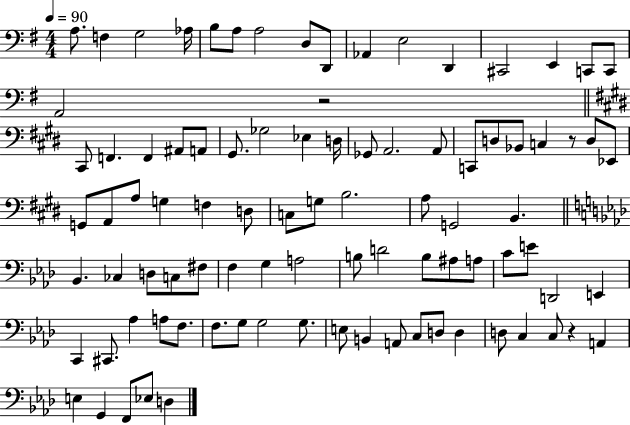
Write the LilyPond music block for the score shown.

{
  \clef bass
  \numericTimeSignature
  \time 4/4
  \key g \major
  \tempo 4 = 90
  a8. f4 g2 aes16 | b8 a8 a2 d8 d,8 | aes,4 e2 d,4 | cis,2 e,4 c,8 c,8 | \break a,2 r2 | \bar "||" \break \key e \major cis,8 f,4. f,4 ais,8 a,8 | gis,8. ges2 ees4 d16 | ges,8 a,2. a,8 | c,8 d8 bes,8 c4 r8 d8 ees,8 | \break g,8 a,8 a8 g4 f4 d8 | c8 g8 b2. | a8 g,2 b,4. | \bar "||" \break \key f \minor bes,4. ces4 d8 c8 fis8 | f4 g4 a2 | b8 d'2 b8 ais8 a8 | c'8 e'8 d,2 e,4 | \break c,4 cis,8. aes4 a8 f8. | f8. g8 g2 g8. | e8 b,4 a,8 c8 d8 d4 | d8 c4 c8 r4 a,4 | \break e4 g,4 f,8 ees8 d4 | \bar "|."
}